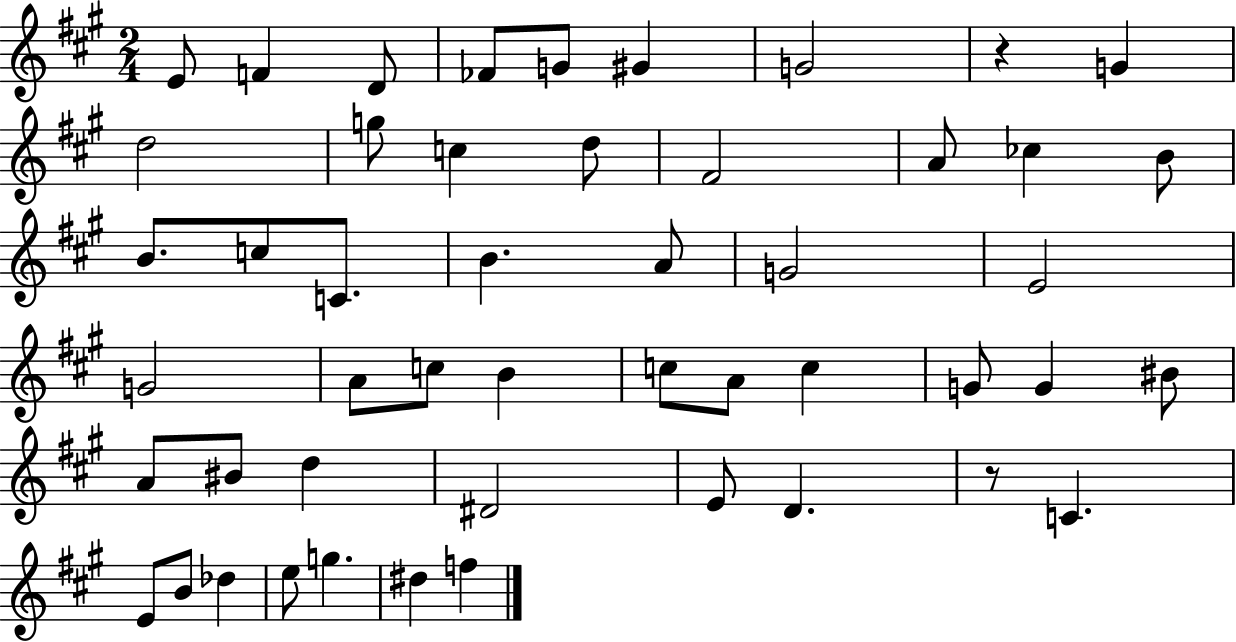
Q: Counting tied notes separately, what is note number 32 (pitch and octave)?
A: G4